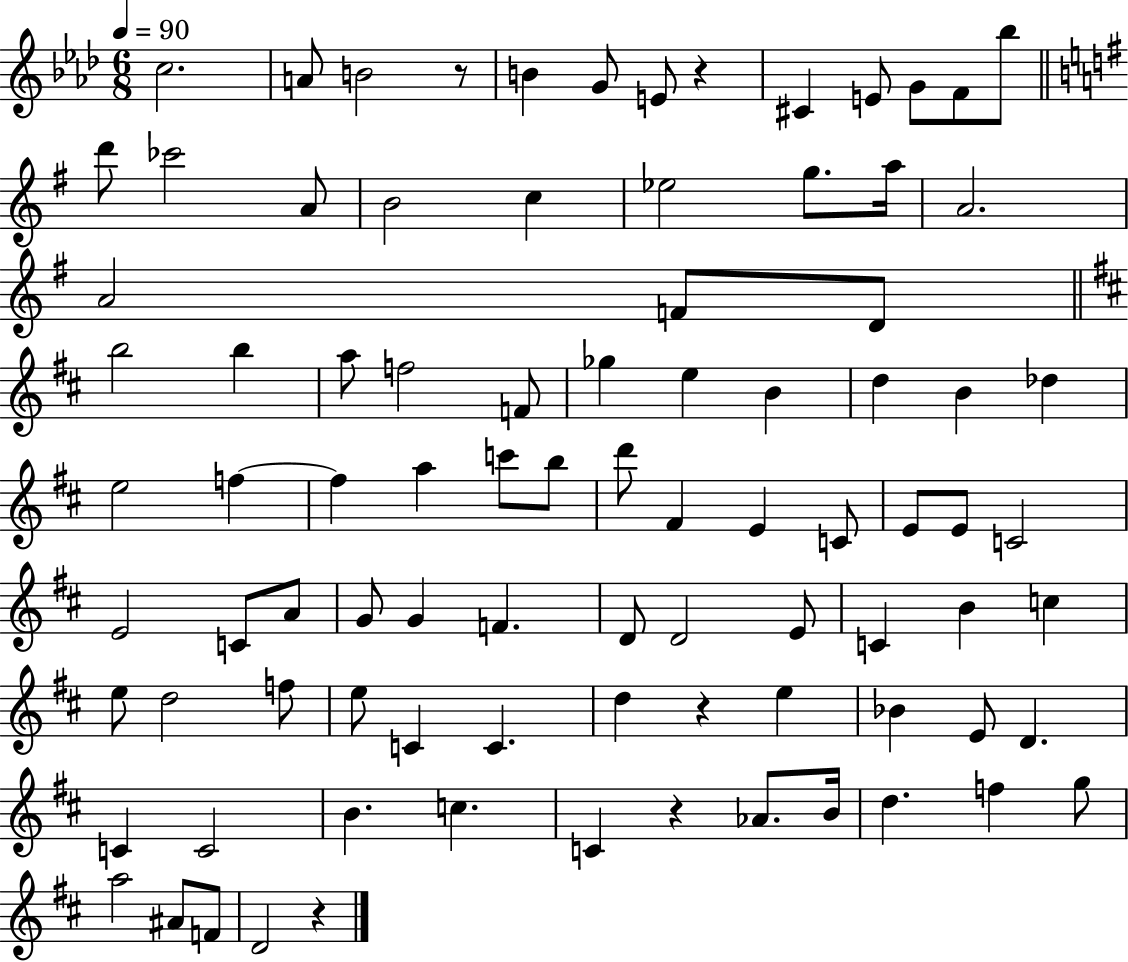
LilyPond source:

{
  \clef treble
  \numericTimeSignature
  \time 6/8
  \key aes \major
  \tempo 4 = 90
  c''2. | a'8 b'2 r8 | b'4 g'8 e'8 r4 | cis'4 e'8 g'8 f'8 bes''8 | \break \bar "||" \break \key e \minor d'''8 ces'''2 a'8 | b'2 c''4 | ees''2 g''8. a''16 | a'2. | \break a'2 f'8 d'8 | \bar "||" \break \key b \minor b''2 b''4 | a''8 f''2 f'8 | ges''4 e''4 b'4 | d''4 b'4 des''4 | \break e''2 f''4~ | f''4 a''4 c'''8 b''8 | d'''8 fis'4 e'4 c'8 | e'8 e'8 c'2 | \break e'2 c'8 a'8 | g'8 g'4 f'4. | d'8 d'2 e'8 | c'4 b'4 c''4 | \break e''8 d''2 f''8 | e''8 c'4 c'4. | d''4 r4 e''4 | bes'4 e'8 d'4. | \break c'4 c'2 | b'4. c''4. | c'4 r4 aes'8. b'16 | d''4. f''4 g''8 | \break a''2 ais'8 f'8 | d'2 r4 | \bar "|."
}